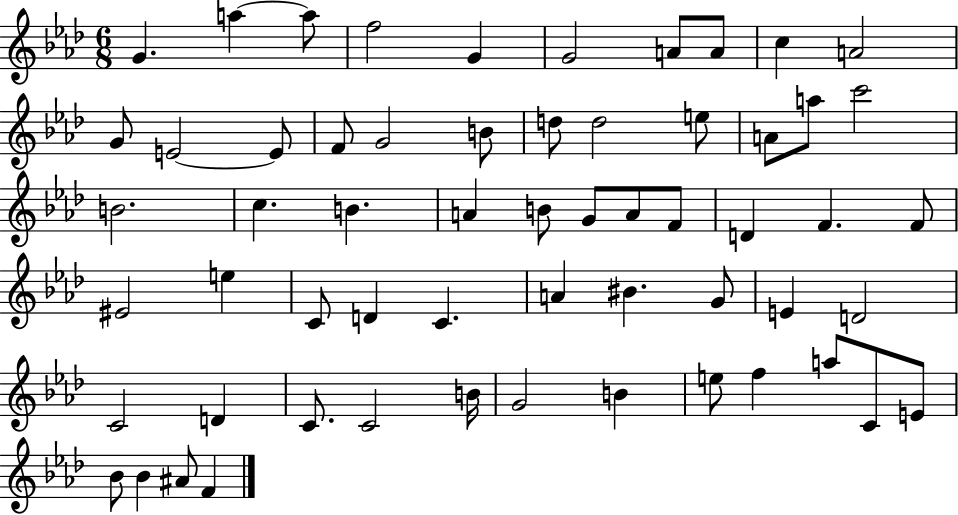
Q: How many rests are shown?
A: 0